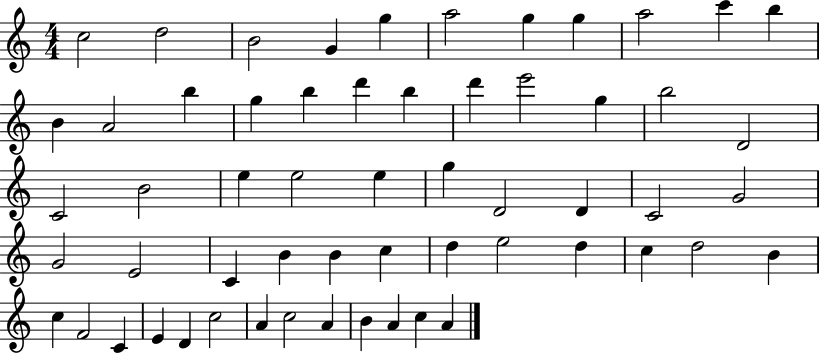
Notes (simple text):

C5/h D5/h B4/h G4/q G5/q A5/h G5/q G5/q A5/h C6/q B5/q B4/q A4/h B5/q G5/q B5/q D6/q B5/q D6/q E6/h G5/q B5/h D4/h C4/h B4/h E5/q E5/h E5/q G5/q D4/h D4/q C4/h G4/h G4/h E4/h C4/q B4/q B4/q C5/q D5/q E5/h D5/q C5/q D5/h B4/q C5/q F4/h C4/q E4/q D4/q C5/h A4/q C5/h A4/q B4/q A4/q C5/q A4/q